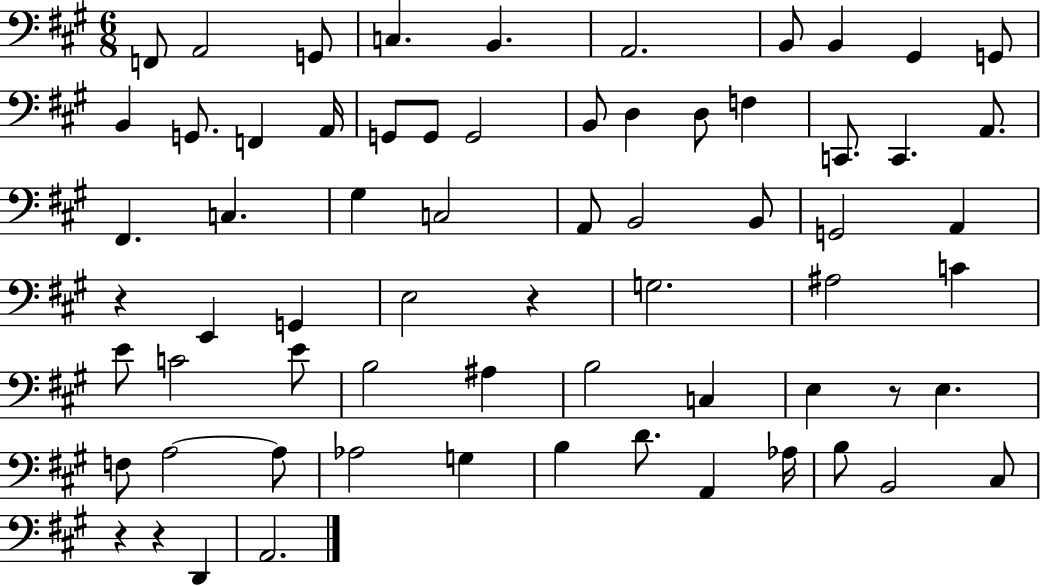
X:1
T:
M:6/8
L:1/8
K:A clef=bass
=F,, A,,4 =G,, | =C,3 B,,3 | A,,6 | B,, B,,2 G,,2 =G,, |
B,,2 =G,,3/2 =F,,2 A,,/2 | =G,, =G,, =G,,4 | B,, D,2 D, =F,2 | =C,,3/2 =C,,3 A,,3/2 |
F,,3 =C,3 | G,2 =C,4 | A,, B,,4 B,, | =G,,4 A,,2 |
z2 E,,2 =G,,2 | E,4 z2 | =G,6 | ^A,4 =C2 |
E =C4 E | B,4 ^A,2 | B,4 =C,2 | E,2 z E,3 |
=F, A,4- A, | _A,4 =G,2 | B,2 D3/2 A,,2 _A,/2 | B, B,,4 C, |
z2 z2 D,,2 | A,,6 |]